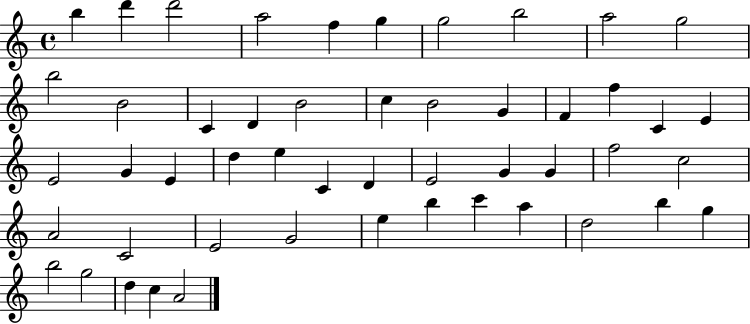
{
  \clef treble
  \time 4/4
  \defaultTimeSignature
  \key c \major
  b''4 d'''4 d'''2 | a''2 f''4 g''4 | g''2 b''2 | a''2 g''2 | \break b''2 b'2 | c'4 d'4 b'2 | c''4 b'2 g'4 | f'4 f''4 c'4 e'4 | \break e'2 g'4 e'4 | d''4 e''4 c'4 d'4 | e'2 g'4 g'4 | f''2 c''2 | \break a'2 c'2 | e'2 g'2 | e''4 b''4 c'''4 a''4 | d''2 b''4 g''4 | \break b''2 g''2 | d''4 c''4 a'2 | \bar "|."
}